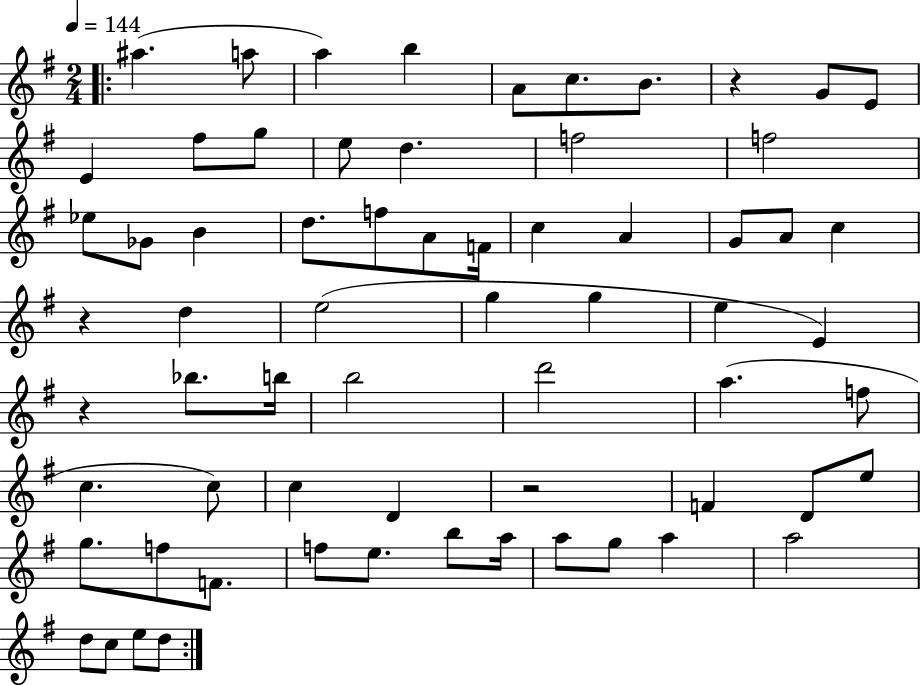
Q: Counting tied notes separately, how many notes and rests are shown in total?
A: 66